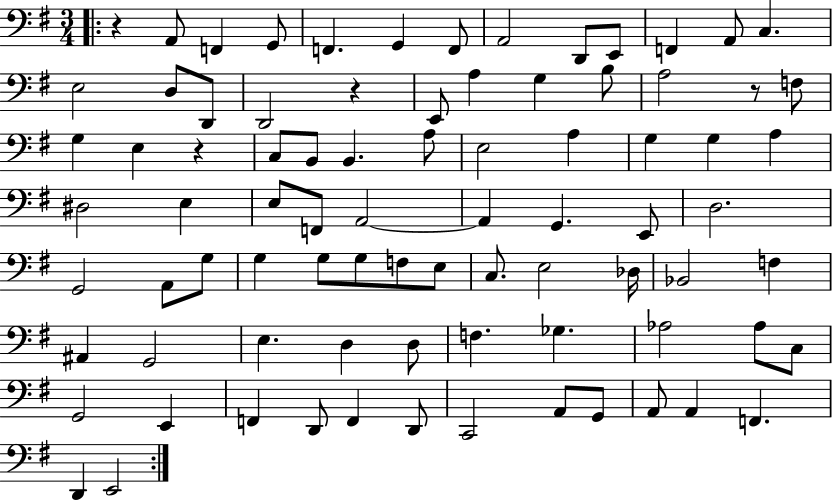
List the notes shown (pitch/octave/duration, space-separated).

R/q A2/e F2/q G2/e F2/q. G2/q F2/e A2/h D2/e E2/e F2/q A2/e C3/q. E3/h D3/e D2/e D2/h R/q E2/e A3/q G3/q B3/e A3/h R/e F3/e G3/q E3/q R/q C3/e B2/e B2/q. A3/e E3/h A3/q G3/q G3/q A3/q D#3/h E3/q E3/e F2/e A2/h A2/q G2/q. E2/e D3/h. G2/h A2/e G3/e G3/q G3/e G3/e F3/e E3/e C3/e. E3/h Db3/s Bb2/h F3/q A#2/q G2/h E3/q. D3/q D3/e F3/q. Gb3/q. Ab3/h Ab3/e C3/e G2/h E2/q F2/q D2/e F2/q D2/e C2/h A2/e G2/e A2/e A2/q F2/q. D2/q E2/h